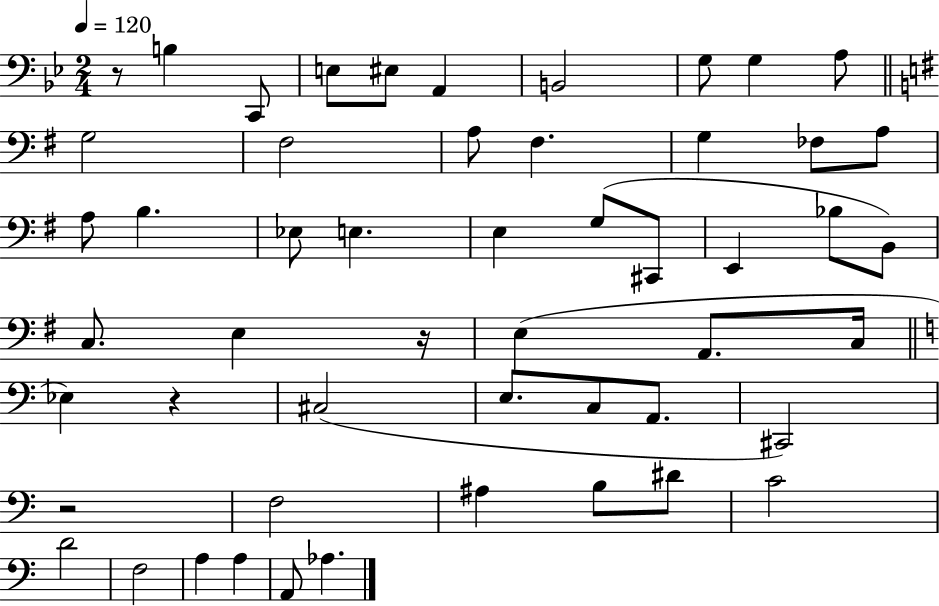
R/e B3/q C2/e E3/e E#3/e A2/q B2/h G3/e G3/q A3/e G3/h F#3/h A3/e F#3/q. G3/q Fb3/e A3/e A3/e B3/q. Eb3/e E3/q. E3/q G3/e C#2/e E2/q Bb3/e B2/e C3/e. E3/q R/s E3/q A2/e. C3/s Eb3/q R/q C#3/h E3/e. C3/e A2/e. C#2/h R/h F3/h A#3/q B3/e D#4/e C4/h D4/h F3/h A3/q A3/q A2/e Ab3/q.